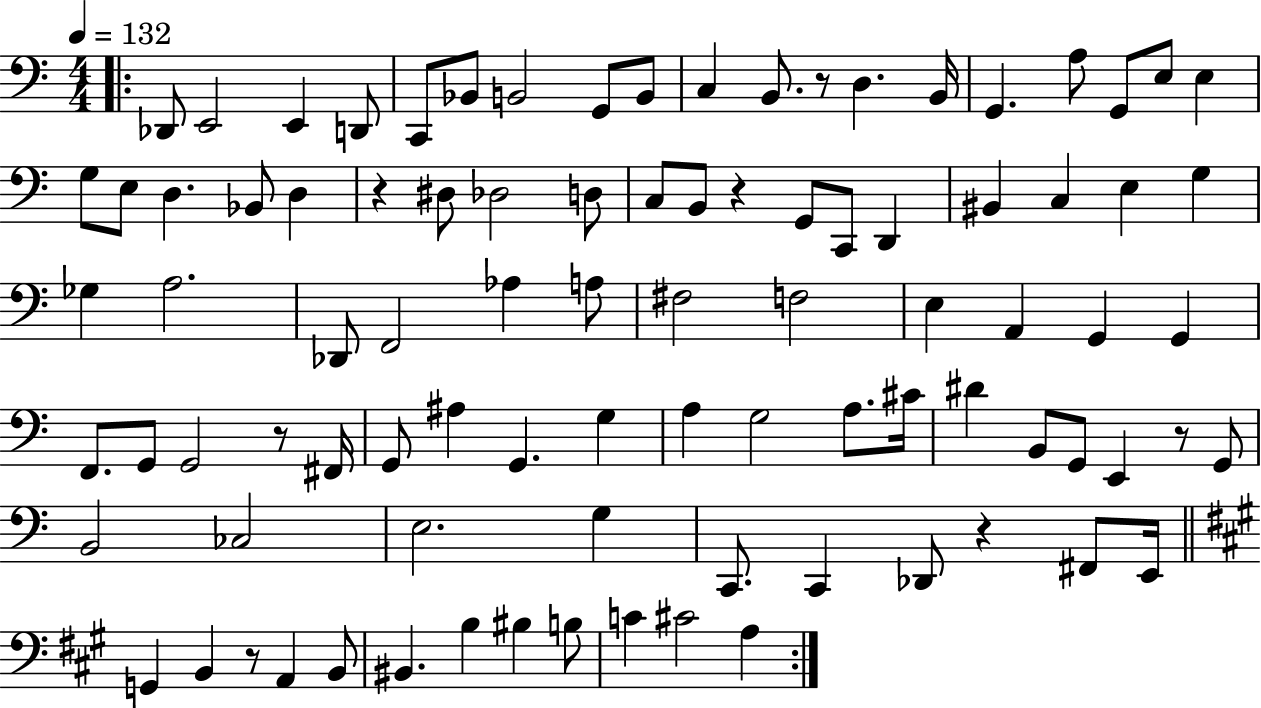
{
  \clef bass
  \numericTimeSignature
  \time 4/4
  \key c \major
  \tempo 4 = 132
  \repeat volta 2 { \bar ".|:" des,8 e,2 e,4 d,8 | c,8 bes,8 b,2 g,8 b,8 | c4 b,8. r8 d4. b,16 | g,4. a8 g,8 e8 e4 | \break g8 e8 d4. bes,8 d4 | r4 dis8 des2 d8 | c8 b,8 r4 g,8 c,8 d,4 | bis,4 c4 e4 g4 | \break ges4 a2. | des,8 f,2 aes4 a8 | fis2 f2 | e4 a,4 g,4 g,4 | \break f,8. g,8 g,2 r8 fis,16 | g,8 ais4 g,4. g4 | a4 g2 a8. cis'16 | dis'4 b,8 g,8 e,4 r8 g,8 | \break b,2 ces2 | e2. g4 | c,8. c,4 des,8 r4 fis,8 e,16 | \bar "||" \break \key a \major g,4 b,4 r8 a,4 b,8 | bis,4. b4 bis4 b8 | c'4 cis'2 a4 | }
}